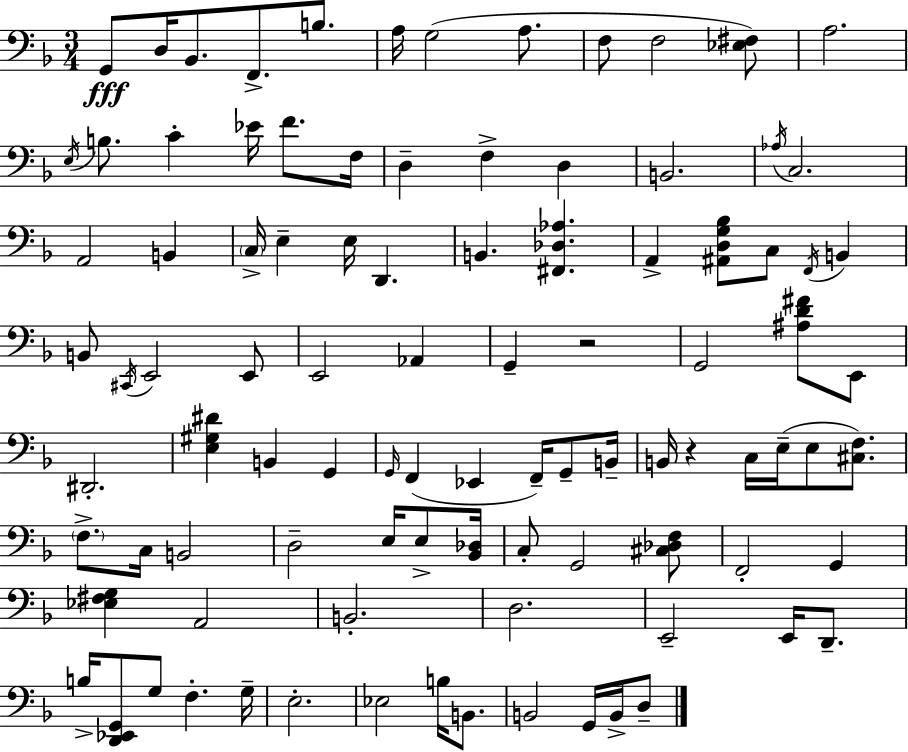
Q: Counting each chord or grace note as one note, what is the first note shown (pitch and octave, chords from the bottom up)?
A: G2